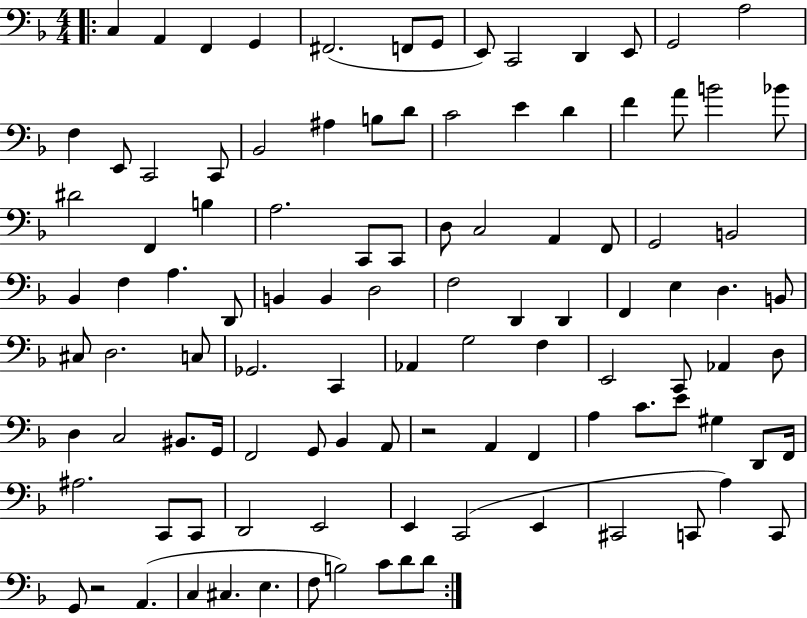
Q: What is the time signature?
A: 4/4